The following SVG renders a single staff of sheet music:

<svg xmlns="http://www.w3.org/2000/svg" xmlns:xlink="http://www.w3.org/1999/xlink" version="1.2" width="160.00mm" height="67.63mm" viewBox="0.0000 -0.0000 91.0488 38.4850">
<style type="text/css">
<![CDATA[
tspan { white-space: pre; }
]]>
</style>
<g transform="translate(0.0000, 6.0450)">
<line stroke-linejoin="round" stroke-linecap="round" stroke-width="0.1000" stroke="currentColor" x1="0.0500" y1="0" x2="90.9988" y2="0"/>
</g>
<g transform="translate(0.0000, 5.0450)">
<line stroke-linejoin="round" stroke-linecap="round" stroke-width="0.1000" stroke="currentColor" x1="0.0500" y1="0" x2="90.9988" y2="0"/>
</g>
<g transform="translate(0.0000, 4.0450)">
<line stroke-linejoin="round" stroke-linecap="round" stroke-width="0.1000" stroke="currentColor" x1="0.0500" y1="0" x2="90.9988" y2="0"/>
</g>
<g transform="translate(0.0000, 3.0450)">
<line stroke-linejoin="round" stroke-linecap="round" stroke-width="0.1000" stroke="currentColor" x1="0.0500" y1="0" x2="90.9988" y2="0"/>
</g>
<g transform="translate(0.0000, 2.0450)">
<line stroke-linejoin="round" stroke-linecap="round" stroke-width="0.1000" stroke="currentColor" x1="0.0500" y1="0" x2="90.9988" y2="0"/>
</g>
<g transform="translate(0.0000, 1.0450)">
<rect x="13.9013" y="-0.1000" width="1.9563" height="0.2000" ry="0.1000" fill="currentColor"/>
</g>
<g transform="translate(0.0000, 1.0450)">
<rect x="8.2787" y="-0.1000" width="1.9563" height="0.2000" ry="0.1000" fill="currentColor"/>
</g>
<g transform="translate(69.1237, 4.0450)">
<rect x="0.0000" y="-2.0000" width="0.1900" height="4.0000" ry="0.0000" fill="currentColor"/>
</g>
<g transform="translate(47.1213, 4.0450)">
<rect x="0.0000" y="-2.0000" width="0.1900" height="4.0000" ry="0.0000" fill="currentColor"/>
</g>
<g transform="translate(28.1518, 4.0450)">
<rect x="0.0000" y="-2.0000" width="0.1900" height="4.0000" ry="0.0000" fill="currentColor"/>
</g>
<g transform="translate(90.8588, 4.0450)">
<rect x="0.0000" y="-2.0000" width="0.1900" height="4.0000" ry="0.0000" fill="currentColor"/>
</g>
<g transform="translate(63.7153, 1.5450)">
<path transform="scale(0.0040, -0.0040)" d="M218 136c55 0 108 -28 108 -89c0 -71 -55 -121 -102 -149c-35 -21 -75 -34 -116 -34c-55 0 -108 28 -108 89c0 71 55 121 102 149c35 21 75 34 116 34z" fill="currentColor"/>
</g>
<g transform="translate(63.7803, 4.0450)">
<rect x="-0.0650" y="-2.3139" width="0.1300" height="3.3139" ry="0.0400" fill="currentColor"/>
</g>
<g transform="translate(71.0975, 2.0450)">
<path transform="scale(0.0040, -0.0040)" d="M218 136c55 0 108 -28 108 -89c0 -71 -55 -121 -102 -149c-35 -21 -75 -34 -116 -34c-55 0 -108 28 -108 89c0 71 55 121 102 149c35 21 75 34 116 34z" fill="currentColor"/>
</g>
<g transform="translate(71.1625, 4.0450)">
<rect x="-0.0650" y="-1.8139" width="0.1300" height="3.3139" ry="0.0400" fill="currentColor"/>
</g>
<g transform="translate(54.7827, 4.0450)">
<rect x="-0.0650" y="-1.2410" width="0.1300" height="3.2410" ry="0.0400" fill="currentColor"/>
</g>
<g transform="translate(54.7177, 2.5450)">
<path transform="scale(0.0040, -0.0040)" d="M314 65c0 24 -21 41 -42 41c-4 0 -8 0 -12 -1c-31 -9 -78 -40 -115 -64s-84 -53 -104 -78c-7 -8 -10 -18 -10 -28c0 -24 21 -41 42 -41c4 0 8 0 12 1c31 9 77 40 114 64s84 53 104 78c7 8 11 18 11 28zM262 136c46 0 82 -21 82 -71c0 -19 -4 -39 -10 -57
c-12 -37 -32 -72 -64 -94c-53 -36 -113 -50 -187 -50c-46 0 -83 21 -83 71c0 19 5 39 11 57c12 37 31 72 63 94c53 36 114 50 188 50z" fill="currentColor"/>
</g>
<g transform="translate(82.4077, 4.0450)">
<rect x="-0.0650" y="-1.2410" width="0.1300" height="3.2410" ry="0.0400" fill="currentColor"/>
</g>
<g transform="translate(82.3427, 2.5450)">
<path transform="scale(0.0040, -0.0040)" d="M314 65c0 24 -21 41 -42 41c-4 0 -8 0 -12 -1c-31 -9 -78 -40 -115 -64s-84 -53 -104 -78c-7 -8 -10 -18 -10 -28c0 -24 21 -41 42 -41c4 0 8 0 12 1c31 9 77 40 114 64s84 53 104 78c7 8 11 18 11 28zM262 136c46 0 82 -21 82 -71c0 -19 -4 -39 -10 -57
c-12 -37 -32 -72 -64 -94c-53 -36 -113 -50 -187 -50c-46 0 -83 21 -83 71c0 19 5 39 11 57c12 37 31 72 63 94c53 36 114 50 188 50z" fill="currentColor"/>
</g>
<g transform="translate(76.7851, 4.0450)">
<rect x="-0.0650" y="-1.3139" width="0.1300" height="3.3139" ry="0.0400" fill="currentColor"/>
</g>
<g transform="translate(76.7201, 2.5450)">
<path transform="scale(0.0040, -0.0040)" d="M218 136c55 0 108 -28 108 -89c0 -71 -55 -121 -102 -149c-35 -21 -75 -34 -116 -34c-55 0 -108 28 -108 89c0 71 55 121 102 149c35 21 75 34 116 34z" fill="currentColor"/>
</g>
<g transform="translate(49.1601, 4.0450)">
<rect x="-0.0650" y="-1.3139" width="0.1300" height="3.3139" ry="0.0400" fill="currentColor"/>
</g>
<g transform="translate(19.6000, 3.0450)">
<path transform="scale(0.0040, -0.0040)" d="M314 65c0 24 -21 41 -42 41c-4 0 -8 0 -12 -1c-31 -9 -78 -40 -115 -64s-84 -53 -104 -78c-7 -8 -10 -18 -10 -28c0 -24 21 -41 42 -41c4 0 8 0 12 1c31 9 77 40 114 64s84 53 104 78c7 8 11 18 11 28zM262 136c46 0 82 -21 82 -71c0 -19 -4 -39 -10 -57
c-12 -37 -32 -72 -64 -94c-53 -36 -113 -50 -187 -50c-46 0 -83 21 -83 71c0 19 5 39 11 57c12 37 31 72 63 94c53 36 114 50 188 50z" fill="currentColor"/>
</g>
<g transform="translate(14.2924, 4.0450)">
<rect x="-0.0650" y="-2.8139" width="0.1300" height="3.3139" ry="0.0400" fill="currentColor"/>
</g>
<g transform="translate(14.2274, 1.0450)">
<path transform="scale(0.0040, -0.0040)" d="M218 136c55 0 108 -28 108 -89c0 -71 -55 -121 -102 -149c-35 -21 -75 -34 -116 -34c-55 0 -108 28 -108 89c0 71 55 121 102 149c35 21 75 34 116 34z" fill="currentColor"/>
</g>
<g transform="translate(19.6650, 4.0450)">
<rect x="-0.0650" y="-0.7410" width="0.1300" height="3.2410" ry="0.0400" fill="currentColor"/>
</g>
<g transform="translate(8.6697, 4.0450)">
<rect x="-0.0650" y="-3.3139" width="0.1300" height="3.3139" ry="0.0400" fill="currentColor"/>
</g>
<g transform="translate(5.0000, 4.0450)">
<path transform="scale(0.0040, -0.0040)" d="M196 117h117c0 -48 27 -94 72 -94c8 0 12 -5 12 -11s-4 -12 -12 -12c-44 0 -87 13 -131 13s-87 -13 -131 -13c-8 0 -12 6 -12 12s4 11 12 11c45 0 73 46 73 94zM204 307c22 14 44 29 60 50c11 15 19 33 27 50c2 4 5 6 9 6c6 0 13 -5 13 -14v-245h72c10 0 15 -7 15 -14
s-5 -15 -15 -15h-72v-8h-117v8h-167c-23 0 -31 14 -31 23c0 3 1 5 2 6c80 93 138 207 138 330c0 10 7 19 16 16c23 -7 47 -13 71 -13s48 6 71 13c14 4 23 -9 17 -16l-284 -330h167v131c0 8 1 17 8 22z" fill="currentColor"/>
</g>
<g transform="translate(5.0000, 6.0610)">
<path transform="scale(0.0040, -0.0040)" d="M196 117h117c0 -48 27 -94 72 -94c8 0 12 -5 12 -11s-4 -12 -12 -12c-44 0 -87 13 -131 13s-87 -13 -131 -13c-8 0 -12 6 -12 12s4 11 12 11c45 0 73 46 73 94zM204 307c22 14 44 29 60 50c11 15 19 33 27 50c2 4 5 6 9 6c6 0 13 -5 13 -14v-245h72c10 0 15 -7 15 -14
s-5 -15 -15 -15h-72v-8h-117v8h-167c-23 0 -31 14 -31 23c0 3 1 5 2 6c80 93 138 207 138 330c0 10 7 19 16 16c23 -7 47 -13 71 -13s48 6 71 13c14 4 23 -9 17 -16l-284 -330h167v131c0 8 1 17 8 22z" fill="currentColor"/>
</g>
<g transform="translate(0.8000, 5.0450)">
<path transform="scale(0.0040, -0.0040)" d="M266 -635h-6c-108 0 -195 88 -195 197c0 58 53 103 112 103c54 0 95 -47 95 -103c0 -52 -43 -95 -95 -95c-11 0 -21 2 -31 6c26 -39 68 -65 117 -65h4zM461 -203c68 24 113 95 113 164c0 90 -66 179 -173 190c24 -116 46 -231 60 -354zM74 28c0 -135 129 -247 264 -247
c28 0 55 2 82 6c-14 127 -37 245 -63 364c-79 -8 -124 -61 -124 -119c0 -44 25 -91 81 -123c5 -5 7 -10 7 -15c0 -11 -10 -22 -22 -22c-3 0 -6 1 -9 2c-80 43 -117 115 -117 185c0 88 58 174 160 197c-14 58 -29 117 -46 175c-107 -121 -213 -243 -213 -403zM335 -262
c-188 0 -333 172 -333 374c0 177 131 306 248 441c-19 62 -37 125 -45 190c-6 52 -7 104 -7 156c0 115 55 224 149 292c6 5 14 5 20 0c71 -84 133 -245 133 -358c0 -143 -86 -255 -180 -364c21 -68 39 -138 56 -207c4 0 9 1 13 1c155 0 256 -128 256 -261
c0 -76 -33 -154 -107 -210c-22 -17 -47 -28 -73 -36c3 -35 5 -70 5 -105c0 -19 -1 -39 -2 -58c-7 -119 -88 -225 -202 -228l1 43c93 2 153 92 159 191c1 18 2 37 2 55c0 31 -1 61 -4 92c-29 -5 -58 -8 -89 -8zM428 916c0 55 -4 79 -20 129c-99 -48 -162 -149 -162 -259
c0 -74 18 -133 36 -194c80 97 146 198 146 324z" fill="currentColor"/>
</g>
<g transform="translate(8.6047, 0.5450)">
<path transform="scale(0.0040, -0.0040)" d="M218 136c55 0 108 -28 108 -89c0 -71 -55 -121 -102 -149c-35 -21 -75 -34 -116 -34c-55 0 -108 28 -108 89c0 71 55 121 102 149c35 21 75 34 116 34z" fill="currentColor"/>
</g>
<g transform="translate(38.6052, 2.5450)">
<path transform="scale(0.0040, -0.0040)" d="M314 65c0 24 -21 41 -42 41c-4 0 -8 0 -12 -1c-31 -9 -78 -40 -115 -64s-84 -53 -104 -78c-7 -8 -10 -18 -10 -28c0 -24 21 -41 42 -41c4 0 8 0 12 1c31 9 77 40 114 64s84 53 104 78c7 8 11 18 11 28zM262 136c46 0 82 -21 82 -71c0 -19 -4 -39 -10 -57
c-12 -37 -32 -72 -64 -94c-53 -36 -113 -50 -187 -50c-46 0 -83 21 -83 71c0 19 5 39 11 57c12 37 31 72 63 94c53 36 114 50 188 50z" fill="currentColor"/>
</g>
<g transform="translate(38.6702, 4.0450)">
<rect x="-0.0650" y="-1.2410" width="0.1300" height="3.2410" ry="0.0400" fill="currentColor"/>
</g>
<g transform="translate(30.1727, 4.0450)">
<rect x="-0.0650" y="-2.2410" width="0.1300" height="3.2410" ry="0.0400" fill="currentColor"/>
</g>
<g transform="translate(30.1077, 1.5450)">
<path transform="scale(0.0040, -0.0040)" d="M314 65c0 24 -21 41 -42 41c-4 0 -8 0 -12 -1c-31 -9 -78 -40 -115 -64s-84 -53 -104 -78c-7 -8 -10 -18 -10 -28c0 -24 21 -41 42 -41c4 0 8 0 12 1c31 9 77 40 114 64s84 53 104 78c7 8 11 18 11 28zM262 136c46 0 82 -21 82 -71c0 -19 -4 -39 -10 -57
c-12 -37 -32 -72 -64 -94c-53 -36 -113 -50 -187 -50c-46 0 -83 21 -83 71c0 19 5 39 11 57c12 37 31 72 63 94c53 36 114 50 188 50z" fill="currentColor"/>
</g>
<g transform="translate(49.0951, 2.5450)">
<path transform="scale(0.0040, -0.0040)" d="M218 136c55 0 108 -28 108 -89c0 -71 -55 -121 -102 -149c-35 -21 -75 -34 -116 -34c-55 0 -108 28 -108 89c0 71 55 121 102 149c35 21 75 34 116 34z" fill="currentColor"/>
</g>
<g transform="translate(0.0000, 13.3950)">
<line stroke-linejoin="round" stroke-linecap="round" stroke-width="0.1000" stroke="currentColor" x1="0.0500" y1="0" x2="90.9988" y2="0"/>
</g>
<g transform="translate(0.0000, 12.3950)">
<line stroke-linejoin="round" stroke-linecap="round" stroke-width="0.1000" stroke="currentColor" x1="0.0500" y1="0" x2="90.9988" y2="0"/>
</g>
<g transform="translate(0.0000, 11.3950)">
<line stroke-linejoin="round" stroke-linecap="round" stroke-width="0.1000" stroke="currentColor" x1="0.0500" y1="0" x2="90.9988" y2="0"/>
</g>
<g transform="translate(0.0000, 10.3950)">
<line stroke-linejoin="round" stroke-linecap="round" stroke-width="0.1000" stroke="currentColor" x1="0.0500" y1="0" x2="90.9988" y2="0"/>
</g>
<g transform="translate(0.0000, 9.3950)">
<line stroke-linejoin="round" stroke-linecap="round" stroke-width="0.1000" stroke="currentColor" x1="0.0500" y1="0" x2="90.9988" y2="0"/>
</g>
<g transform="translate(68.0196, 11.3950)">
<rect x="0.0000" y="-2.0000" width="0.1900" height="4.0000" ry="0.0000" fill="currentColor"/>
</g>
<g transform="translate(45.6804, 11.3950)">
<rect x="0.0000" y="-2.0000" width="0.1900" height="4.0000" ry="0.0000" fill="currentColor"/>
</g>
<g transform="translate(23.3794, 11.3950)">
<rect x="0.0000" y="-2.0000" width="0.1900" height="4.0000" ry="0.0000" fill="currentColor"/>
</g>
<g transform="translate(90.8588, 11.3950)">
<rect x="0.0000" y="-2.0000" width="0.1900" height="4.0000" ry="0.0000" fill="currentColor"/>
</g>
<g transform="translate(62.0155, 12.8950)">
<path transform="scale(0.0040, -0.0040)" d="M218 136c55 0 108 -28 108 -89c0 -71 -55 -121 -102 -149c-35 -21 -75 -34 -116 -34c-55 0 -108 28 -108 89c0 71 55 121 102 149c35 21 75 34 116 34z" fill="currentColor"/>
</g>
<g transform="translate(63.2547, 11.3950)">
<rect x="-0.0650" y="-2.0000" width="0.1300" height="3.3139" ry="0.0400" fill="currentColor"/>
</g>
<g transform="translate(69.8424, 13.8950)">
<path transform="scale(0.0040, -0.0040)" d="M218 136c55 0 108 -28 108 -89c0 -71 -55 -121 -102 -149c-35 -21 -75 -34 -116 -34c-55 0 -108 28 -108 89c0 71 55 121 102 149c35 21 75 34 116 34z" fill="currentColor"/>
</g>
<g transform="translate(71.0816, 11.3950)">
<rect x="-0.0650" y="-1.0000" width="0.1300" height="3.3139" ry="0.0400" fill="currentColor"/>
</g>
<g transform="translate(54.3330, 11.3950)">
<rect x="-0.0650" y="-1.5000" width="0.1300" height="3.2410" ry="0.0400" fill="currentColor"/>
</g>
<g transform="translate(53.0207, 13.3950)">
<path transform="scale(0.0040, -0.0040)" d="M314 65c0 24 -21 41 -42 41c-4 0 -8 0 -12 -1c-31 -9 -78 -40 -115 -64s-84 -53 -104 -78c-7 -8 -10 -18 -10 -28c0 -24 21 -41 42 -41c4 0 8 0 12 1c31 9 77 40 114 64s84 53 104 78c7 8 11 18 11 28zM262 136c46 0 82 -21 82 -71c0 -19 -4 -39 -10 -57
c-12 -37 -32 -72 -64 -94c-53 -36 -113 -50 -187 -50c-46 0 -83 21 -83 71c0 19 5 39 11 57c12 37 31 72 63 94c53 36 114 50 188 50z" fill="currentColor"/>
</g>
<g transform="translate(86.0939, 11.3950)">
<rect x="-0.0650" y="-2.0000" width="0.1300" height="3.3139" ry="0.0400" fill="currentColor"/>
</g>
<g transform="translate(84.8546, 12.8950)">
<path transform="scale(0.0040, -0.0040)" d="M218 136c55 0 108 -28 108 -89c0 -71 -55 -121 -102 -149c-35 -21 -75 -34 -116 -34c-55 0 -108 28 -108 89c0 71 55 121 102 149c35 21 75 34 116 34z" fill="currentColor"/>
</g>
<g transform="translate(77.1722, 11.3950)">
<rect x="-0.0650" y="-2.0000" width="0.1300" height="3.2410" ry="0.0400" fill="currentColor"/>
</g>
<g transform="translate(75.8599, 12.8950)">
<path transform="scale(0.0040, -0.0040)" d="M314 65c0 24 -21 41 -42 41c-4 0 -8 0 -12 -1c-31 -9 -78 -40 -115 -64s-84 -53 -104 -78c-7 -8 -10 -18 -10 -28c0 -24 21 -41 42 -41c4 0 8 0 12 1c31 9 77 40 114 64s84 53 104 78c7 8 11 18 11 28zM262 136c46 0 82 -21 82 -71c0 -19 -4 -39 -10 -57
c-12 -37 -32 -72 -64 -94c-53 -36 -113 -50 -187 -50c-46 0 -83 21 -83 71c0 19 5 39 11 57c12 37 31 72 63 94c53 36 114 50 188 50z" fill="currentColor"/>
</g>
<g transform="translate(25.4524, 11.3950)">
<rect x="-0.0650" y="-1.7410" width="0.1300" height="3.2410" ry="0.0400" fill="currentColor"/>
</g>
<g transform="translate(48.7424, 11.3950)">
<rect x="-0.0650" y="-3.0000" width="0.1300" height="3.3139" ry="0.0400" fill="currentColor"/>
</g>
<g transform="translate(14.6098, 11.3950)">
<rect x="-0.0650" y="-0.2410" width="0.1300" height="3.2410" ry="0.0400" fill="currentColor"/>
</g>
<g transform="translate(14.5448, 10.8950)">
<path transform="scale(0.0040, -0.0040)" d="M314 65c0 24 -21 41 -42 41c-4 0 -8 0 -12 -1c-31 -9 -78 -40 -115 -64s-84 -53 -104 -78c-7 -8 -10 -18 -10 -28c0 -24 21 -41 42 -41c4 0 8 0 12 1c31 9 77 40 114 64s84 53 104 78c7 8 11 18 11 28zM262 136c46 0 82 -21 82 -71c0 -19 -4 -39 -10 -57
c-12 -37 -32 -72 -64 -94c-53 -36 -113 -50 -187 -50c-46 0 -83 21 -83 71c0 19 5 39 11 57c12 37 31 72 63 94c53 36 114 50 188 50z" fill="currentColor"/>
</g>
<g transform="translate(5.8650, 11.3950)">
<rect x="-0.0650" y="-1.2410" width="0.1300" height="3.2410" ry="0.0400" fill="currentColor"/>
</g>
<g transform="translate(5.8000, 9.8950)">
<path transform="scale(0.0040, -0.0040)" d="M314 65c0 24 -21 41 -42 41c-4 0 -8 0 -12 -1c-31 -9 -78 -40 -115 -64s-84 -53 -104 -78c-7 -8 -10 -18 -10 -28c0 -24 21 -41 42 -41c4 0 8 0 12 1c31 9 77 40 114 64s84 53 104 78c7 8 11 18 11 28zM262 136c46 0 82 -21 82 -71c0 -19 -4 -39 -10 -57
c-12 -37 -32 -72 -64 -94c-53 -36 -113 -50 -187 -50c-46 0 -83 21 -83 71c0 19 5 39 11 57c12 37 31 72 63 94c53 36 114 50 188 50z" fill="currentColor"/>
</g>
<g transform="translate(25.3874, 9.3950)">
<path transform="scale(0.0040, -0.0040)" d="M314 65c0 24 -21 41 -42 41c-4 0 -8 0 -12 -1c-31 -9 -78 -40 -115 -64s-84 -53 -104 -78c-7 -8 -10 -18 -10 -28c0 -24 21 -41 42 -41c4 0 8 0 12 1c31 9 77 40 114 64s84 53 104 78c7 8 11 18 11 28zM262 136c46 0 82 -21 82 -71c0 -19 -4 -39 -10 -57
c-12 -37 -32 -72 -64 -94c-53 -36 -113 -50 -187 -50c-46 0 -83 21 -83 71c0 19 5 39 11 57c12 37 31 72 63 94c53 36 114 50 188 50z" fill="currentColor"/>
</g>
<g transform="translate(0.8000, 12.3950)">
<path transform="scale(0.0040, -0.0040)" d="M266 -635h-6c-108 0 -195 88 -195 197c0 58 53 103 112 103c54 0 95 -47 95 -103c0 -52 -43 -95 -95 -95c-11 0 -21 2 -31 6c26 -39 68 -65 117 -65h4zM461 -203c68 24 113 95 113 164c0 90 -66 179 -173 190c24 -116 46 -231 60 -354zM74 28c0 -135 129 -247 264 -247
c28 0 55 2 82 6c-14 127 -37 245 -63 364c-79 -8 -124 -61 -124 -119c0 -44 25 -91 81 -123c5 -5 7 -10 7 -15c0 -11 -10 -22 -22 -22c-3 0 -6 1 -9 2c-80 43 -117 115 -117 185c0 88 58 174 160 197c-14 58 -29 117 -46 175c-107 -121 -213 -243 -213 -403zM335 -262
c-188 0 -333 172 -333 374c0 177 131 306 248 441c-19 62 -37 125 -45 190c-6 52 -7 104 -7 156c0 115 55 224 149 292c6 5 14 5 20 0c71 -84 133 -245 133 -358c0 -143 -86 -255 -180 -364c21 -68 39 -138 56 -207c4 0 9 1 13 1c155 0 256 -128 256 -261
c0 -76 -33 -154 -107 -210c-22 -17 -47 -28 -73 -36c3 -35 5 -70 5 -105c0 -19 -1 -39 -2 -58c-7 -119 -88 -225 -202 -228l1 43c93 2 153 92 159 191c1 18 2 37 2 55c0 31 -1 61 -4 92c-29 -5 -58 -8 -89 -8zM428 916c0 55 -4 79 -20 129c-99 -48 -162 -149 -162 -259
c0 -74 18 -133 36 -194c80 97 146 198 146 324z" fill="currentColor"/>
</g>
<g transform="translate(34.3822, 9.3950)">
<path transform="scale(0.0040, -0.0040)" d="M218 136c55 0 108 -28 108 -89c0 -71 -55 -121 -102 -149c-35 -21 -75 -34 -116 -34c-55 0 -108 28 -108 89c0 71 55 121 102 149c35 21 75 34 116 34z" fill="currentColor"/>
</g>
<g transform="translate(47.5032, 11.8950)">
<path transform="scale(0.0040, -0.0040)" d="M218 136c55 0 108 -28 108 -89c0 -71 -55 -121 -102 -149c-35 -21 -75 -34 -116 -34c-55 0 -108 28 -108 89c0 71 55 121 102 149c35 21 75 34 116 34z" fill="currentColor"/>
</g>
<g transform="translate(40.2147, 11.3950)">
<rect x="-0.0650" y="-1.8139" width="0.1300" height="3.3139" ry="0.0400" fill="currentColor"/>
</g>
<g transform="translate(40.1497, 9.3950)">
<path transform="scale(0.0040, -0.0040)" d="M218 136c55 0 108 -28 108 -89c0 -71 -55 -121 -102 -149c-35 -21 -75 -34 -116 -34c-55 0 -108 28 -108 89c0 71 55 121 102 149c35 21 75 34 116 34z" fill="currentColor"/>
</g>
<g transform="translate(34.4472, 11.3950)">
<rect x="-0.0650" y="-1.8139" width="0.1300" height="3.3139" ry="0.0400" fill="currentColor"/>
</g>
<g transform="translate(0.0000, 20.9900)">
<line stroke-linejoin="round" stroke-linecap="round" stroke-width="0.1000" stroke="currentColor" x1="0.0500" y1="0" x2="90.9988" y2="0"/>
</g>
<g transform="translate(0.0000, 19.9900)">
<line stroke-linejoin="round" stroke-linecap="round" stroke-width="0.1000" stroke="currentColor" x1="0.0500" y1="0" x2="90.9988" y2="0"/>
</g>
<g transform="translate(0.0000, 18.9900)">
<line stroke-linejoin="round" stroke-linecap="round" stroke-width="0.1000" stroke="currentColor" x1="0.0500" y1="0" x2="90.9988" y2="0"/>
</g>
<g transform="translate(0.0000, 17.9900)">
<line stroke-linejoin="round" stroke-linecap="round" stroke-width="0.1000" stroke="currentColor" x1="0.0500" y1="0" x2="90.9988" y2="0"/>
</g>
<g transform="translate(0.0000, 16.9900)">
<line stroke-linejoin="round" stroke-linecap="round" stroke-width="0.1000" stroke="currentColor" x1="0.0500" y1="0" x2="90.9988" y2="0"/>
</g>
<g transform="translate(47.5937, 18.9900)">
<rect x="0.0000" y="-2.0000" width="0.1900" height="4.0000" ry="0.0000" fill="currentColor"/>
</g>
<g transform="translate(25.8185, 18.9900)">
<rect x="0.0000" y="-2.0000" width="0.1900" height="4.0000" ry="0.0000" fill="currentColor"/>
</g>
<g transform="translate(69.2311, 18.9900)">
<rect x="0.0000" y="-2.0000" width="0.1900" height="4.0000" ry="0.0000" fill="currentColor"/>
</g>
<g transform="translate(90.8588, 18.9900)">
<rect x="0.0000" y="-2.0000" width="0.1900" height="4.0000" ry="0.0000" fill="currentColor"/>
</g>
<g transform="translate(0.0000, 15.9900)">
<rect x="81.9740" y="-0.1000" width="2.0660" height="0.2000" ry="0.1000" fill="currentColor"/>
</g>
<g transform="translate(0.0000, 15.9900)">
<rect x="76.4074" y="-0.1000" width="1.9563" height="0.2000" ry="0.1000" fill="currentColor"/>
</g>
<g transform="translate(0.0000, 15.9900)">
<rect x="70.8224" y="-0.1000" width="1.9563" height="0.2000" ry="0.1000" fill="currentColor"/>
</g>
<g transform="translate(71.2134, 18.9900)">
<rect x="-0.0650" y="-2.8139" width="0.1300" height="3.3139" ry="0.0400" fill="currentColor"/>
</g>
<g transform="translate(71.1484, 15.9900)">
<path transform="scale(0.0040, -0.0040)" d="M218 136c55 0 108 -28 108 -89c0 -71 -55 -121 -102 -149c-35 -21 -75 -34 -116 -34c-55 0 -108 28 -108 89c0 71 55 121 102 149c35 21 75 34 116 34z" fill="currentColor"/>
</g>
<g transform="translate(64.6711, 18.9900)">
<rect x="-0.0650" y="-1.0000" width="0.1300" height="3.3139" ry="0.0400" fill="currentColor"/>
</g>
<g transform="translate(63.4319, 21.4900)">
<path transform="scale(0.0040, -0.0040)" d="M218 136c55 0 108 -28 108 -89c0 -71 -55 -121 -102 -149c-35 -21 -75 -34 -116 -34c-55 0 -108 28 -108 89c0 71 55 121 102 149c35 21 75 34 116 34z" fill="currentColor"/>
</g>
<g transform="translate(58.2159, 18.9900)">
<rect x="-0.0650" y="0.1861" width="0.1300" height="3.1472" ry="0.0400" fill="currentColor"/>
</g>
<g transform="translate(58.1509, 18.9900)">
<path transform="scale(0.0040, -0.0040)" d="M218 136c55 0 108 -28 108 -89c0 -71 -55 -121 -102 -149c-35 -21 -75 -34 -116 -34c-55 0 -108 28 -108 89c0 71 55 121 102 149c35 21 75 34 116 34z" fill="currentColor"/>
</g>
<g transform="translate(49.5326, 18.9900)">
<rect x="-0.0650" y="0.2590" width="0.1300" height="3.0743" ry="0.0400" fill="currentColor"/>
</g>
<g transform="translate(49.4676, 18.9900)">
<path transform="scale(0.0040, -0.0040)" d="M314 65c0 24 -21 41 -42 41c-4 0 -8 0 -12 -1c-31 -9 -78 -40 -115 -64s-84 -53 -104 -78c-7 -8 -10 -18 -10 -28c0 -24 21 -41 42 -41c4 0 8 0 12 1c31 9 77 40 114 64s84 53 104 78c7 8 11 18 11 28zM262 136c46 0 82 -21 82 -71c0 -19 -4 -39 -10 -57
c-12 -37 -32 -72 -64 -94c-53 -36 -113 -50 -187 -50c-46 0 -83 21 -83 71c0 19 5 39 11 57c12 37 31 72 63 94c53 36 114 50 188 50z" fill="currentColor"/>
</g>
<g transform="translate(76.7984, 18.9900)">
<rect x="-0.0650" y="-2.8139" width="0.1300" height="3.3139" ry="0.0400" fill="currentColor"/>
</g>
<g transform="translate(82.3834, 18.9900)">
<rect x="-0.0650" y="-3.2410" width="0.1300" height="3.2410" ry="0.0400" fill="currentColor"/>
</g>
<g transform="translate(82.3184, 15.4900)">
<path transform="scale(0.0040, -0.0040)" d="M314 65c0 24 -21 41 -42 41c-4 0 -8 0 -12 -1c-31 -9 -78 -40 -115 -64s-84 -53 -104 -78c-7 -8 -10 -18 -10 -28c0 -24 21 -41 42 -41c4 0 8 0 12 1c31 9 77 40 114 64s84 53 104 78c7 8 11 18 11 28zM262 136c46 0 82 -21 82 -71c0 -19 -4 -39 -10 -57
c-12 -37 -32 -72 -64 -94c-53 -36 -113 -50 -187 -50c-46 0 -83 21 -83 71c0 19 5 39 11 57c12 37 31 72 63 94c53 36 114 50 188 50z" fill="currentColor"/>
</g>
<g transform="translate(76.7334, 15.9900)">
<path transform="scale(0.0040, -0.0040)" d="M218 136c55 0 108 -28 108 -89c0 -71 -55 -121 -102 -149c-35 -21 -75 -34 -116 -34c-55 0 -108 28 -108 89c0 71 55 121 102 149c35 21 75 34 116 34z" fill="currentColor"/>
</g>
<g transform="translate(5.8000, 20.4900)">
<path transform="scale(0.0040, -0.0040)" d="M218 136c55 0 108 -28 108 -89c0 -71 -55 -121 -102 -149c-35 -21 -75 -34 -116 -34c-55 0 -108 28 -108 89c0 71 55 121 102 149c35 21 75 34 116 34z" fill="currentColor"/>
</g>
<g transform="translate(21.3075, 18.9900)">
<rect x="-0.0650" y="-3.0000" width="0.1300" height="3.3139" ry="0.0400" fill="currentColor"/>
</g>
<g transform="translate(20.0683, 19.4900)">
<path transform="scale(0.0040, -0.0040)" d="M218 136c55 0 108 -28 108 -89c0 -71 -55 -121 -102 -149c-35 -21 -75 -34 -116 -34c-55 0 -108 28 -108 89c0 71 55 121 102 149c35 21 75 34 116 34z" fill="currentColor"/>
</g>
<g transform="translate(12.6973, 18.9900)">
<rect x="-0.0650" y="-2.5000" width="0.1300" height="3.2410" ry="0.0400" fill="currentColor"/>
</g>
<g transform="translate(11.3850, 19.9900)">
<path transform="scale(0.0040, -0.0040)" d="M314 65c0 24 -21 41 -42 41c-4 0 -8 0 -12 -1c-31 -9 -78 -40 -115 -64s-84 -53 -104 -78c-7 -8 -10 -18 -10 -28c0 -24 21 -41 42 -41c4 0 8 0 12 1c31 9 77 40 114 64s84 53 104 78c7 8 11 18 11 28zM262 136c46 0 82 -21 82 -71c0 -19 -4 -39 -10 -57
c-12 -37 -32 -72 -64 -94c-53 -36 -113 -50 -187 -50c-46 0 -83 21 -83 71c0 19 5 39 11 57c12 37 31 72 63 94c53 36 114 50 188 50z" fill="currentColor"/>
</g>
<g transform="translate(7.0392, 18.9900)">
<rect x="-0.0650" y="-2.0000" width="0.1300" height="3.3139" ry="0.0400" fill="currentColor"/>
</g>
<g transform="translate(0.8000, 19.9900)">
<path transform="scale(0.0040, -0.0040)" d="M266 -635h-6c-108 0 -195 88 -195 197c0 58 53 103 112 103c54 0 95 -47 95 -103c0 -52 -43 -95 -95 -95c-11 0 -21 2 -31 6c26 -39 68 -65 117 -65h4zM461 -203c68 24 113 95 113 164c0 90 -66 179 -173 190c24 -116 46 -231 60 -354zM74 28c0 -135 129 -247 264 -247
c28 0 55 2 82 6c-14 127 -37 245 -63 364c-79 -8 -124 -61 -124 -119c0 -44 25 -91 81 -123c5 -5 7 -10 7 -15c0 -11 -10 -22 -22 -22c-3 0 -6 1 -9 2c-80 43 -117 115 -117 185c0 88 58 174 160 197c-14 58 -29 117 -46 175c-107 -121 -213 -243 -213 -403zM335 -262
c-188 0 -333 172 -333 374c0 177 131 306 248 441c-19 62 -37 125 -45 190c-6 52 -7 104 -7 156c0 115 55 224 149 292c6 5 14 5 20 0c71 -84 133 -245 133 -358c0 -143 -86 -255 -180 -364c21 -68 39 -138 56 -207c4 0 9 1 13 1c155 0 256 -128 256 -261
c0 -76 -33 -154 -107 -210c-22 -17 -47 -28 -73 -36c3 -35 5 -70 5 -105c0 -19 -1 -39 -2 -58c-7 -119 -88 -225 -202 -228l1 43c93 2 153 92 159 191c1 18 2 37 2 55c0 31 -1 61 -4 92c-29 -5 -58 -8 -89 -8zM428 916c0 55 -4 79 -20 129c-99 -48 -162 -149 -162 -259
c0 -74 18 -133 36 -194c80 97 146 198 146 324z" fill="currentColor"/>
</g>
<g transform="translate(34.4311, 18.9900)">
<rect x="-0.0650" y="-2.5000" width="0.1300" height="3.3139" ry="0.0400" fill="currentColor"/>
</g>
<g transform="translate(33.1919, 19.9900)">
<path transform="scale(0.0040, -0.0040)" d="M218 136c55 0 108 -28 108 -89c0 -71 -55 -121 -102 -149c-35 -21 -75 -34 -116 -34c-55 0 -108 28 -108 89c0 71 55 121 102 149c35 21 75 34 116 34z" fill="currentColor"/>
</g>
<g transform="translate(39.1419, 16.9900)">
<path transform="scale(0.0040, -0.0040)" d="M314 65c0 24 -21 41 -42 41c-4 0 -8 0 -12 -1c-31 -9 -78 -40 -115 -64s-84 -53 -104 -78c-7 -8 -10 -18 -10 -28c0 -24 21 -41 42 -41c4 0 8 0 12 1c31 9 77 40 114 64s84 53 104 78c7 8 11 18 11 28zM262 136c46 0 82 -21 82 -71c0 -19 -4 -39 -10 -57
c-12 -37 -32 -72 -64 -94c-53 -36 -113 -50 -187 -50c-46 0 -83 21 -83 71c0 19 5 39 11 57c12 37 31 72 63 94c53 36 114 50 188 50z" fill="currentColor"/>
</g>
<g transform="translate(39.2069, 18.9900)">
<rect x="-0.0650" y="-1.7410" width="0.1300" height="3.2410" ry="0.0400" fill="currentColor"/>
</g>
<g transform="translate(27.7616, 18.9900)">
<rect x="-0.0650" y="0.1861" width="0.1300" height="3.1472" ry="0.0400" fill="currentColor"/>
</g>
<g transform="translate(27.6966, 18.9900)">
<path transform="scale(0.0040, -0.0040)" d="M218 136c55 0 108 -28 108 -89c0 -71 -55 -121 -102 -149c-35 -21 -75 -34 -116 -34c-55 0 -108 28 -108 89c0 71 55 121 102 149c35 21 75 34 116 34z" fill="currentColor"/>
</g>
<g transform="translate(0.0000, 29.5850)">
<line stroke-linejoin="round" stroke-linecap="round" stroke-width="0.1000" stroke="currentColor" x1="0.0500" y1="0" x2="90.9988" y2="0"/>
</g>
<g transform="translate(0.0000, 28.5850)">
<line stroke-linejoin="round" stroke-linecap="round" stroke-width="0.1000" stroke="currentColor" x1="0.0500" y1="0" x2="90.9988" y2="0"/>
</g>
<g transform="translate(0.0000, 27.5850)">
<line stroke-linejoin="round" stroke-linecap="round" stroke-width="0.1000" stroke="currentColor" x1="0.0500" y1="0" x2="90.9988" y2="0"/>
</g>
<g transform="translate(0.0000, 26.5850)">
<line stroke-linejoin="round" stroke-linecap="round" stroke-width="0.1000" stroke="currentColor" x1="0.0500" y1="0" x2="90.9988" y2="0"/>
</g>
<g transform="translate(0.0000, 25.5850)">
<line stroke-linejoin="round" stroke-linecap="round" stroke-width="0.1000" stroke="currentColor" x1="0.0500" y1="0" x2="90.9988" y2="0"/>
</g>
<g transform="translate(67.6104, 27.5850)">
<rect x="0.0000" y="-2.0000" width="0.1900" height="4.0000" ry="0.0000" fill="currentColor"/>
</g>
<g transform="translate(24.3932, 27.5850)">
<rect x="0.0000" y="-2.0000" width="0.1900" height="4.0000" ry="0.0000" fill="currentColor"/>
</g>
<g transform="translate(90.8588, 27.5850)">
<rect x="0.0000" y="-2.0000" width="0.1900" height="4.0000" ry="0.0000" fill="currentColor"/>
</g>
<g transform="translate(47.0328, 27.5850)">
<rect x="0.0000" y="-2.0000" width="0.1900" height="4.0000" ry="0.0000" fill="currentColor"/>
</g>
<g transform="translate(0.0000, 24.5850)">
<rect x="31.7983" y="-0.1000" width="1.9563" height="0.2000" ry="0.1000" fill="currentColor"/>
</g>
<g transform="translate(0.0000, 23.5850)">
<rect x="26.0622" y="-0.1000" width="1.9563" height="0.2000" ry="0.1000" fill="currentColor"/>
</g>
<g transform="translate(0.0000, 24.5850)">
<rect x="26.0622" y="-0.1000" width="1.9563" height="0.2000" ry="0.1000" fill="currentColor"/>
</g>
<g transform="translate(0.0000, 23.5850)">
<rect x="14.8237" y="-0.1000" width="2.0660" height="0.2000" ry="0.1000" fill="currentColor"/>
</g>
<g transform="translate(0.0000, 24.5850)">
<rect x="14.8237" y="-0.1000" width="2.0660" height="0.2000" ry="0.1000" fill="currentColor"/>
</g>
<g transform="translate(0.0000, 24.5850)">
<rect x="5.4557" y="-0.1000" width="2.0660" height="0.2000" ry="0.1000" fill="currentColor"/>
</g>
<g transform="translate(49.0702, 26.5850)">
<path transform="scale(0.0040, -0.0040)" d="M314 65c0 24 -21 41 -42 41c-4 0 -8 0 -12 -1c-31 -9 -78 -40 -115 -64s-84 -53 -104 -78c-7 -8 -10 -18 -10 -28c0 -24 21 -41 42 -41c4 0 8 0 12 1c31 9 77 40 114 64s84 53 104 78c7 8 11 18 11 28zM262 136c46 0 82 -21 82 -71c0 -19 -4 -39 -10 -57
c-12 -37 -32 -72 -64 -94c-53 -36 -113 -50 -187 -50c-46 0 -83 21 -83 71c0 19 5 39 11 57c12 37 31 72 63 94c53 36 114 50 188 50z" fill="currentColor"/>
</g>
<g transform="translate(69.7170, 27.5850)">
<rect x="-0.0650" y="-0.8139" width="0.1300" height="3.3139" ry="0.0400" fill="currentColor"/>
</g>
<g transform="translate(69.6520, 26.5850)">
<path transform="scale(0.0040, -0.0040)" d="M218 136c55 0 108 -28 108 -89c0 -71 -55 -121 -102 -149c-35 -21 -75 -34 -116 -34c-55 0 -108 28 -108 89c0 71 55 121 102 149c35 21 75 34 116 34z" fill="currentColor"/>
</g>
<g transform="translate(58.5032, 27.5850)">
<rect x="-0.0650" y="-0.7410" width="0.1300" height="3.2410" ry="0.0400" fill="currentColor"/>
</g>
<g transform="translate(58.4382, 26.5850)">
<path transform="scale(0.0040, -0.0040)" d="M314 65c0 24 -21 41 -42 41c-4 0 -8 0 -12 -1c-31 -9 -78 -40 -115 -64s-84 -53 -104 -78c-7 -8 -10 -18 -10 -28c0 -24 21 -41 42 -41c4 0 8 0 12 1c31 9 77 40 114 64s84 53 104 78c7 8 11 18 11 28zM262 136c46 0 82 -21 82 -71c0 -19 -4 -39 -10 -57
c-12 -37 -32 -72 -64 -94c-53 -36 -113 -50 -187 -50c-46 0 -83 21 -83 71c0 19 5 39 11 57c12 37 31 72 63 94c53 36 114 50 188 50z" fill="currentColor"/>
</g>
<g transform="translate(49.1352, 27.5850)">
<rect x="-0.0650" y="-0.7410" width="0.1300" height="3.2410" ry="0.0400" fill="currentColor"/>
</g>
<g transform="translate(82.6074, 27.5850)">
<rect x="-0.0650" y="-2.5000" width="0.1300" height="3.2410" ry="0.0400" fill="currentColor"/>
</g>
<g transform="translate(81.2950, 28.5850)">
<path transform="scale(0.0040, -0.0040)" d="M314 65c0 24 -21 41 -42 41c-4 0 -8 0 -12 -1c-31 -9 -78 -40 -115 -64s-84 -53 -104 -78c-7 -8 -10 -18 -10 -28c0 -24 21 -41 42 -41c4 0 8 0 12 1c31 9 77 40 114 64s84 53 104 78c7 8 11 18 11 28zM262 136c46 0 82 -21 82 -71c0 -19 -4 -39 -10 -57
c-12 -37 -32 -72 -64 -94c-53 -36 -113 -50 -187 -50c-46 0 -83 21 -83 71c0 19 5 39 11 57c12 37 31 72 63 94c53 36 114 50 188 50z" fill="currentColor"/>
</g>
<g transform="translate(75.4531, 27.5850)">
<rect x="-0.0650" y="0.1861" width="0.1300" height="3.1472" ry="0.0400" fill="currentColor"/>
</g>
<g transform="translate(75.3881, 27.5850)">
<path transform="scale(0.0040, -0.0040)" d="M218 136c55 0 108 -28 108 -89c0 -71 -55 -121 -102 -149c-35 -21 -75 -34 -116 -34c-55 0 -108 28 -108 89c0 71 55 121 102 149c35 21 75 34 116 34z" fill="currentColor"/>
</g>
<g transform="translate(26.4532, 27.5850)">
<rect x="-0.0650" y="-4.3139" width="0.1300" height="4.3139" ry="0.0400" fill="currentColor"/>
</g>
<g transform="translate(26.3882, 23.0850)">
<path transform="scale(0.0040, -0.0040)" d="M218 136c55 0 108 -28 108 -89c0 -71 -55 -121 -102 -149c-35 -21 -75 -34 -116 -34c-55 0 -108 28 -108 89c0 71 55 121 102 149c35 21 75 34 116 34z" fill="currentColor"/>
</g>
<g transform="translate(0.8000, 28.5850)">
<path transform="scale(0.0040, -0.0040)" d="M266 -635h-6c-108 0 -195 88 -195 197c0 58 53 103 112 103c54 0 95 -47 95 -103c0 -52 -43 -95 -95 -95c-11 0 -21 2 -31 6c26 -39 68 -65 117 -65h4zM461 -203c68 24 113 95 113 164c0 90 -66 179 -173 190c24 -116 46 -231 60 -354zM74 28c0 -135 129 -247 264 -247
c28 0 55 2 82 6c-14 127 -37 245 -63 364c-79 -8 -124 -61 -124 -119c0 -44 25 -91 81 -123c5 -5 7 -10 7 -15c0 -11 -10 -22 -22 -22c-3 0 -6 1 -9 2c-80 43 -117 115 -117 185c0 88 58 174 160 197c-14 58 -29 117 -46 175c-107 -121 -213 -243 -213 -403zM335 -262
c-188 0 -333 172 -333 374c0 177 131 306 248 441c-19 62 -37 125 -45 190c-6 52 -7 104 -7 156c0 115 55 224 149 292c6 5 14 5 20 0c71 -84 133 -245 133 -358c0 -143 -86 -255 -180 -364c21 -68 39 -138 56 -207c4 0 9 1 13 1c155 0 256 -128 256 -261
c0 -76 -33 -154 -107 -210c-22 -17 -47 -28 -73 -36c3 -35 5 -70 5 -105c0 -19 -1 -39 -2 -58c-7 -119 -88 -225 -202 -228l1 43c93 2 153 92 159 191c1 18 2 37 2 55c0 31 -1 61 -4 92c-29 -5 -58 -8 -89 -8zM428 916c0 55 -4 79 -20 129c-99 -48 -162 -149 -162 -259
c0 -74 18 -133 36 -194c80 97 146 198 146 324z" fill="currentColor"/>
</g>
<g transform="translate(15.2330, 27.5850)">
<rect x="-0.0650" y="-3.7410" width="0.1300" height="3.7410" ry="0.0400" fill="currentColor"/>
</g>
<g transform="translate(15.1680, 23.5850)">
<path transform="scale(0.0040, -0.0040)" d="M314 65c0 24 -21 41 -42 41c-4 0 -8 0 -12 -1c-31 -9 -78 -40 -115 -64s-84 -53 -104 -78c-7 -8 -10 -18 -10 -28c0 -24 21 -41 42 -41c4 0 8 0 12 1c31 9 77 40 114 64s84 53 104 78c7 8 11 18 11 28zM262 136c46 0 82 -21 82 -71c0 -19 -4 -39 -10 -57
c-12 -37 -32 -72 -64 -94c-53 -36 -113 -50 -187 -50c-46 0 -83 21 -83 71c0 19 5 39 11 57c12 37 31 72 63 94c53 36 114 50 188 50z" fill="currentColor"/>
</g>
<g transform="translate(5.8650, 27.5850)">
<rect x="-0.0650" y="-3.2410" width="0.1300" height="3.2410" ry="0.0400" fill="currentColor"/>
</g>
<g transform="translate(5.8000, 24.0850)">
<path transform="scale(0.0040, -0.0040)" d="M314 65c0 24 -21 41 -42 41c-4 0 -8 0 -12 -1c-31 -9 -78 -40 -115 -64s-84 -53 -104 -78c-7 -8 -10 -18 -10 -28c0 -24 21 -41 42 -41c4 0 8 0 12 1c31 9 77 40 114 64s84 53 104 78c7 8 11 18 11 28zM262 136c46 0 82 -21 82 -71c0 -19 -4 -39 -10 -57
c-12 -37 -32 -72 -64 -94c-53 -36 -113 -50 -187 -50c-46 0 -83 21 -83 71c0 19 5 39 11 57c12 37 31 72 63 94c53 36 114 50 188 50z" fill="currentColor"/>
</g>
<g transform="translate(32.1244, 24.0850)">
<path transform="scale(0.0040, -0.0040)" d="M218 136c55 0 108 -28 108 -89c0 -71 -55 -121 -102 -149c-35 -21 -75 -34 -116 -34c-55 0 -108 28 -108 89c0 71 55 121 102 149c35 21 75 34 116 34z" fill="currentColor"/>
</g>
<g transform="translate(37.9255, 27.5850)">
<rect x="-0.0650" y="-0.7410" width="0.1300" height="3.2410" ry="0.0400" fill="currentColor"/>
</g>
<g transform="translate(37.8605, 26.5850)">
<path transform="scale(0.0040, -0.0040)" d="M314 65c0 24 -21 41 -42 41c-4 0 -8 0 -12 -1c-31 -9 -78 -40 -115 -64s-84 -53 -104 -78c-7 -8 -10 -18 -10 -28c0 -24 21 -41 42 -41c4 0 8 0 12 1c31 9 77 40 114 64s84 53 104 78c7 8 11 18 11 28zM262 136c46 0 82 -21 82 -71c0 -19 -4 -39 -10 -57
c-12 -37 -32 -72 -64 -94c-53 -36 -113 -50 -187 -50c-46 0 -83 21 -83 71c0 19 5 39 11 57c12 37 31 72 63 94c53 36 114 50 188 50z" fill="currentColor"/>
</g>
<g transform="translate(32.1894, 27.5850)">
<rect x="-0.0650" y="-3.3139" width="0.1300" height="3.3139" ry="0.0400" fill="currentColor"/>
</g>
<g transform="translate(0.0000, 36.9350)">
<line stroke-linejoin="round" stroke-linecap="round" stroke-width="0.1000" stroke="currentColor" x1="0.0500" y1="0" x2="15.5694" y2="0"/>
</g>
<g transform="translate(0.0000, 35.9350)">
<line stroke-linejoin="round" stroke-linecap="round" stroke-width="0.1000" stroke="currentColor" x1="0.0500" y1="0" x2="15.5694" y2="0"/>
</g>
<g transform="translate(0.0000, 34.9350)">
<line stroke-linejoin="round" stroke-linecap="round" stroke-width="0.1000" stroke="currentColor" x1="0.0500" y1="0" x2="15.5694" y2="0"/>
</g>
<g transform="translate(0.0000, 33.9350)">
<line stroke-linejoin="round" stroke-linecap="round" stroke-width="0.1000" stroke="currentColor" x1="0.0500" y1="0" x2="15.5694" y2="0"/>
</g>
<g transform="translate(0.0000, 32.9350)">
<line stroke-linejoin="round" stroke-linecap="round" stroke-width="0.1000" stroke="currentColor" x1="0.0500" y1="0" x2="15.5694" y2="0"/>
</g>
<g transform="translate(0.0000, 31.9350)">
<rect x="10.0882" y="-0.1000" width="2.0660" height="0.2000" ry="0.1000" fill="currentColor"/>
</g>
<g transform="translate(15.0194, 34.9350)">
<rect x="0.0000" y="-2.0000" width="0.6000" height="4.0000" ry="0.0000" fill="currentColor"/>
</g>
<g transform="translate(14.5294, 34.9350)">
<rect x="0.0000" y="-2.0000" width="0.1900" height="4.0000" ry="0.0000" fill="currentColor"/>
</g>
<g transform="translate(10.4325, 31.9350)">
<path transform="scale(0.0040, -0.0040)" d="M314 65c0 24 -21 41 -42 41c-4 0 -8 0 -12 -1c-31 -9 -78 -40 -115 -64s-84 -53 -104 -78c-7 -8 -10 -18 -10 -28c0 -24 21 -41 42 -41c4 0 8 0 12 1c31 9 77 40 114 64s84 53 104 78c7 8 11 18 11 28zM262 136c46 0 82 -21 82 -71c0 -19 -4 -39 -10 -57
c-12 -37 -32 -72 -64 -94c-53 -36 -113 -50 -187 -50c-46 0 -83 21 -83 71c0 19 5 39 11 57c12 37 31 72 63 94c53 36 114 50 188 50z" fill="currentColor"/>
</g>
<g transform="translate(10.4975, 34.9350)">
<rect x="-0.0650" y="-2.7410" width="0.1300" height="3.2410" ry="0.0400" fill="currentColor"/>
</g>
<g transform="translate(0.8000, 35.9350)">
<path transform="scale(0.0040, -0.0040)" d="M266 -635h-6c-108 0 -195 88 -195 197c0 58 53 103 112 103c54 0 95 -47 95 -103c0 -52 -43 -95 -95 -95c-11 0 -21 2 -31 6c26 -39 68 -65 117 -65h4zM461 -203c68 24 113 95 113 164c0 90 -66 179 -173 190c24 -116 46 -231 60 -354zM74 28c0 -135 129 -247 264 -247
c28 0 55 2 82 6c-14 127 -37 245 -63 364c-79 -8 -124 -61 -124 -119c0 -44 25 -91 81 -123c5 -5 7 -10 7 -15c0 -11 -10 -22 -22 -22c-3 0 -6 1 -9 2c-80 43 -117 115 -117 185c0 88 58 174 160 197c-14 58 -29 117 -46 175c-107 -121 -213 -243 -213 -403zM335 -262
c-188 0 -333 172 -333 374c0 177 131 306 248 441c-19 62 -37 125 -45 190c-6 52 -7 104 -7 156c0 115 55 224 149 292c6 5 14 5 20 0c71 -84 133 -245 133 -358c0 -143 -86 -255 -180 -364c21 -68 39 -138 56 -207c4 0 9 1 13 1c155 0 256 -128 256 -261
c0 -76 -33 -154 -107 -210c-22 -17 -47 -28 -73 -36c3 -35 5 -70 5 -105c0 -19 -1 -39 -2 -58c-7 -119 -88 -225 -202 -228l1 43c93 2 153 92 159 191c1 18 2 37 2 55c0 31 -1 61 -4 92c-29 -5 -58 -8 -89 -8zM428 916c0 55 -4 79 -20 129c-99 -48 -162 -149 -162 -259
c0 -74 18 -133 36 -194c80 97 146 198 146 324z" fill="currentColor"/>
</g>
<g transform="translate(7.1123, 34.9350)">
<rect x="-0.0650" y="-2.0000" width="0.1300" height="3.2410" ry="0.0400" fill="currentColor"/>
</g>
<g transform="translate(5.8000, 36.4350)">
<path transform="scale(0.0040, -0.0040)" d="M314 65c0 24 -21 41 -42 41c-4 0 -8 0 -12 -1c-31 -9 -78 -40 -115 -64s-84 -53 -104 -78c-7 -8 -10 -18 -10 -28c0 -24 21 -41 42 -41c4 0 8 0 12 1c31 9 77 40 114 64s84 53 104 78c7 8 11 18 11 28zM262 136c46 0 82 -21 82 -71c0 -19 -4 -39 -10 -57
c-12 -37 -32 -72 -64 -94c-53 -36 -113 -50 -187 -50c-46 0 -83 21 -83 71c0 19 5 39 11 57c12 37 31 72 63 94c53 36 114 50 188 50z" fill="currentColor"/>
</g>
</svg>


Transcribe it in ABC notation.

X:1
T:
M:4/4
L:1/8
K:C
b2 a2 d4 | g4 e4 | e2 e4 g2 | f2 e2 e4 |
e4 c4 | f4 f2 f2 | A2 E4 F2 | D2 F4 F2 |
F2 G4 A2 | B2 G2 f4 | B4 B2 D2 | a2 a2 b4 |
b4 c'4 | d'2 b2 d4 | d4 d4 | d2 B2 G4 |
F4 a4 |]